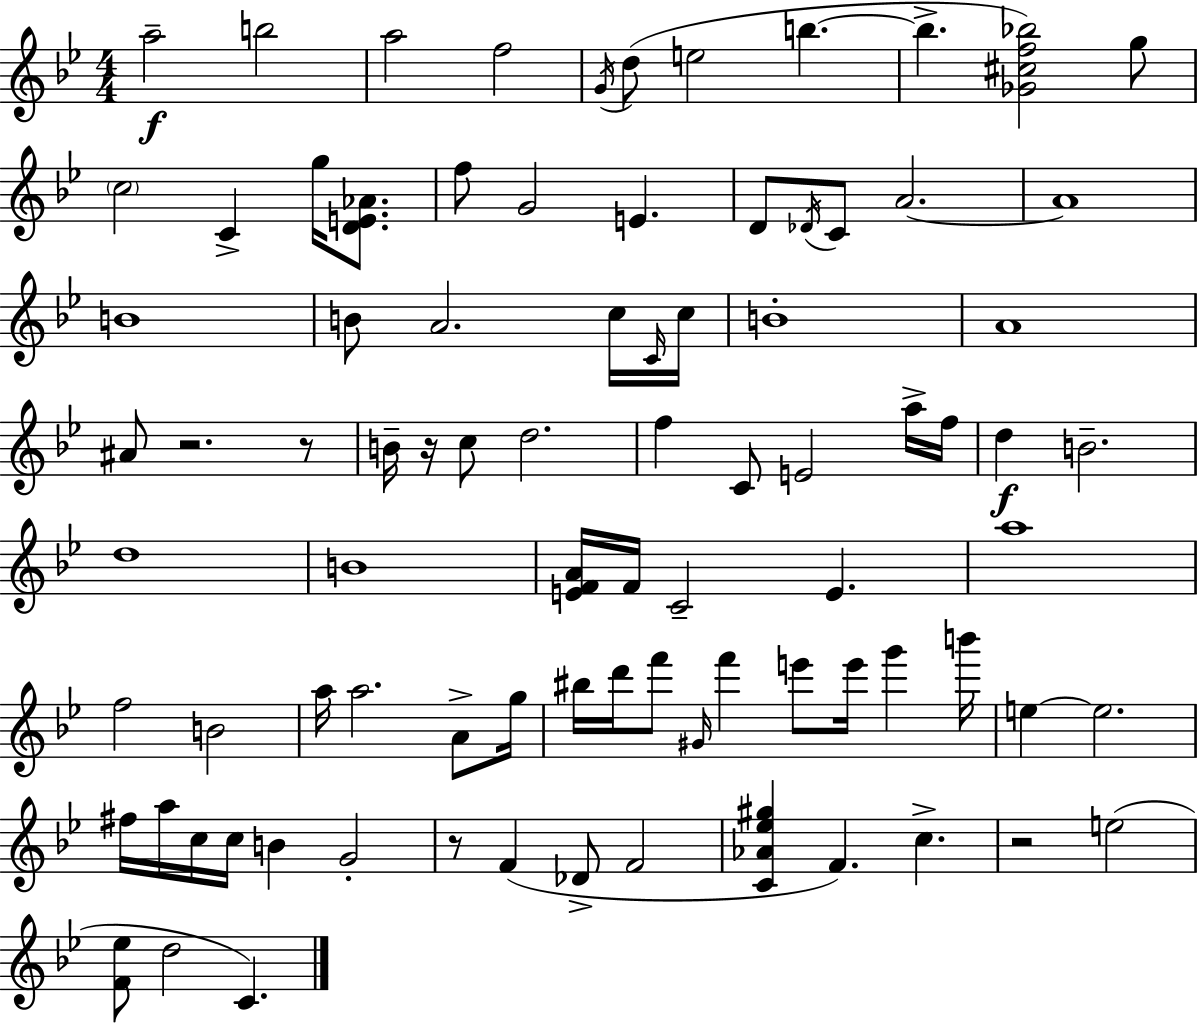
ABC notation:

X:1
T:
M:4/4
L:1/8
K:Gm
!f!!tenuto!a4 =b4 | a4 f4 | {/G/2} (d =e4 =b3- | !accent!=b3 [_G^cf_b]4) =g |
c4 !accent!C2 g/2 [D=E_A]3/2 | f G4 =E3 | D {/_D/2} C A6- | A8 |
=B8 | =B A6 c/2 {C/2} c/2 | .=B8 | A8 |
^A z6 z | !tenuto!=B/2 z/2 c d6 | f2 C =E4 !accent!a/2 f/2 | !f!d2 !tenuto!=B6 |
d8 | =B8 | [=EFA]/2 F/2 !tenuto!C4 =E3 | a8 |
f4 =B4 | a/2 a6 !accent!A g/2 | ^b/2 d'/2 f' {^G/2} f'2 =e' =e'/2 =g'2 =b'/2 | =e2- =e6 |
^f/2 a/2 c/2 c/2 =B2 .G4 | z (F2 !accent!_D F4 | [C_Ae^g]2 F3) !accent!c3 | z4 (=e4 |
[Fe] d4 C3) |]